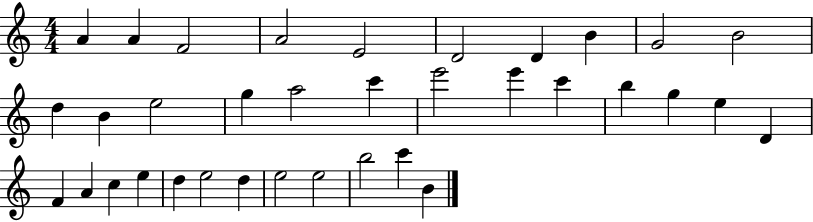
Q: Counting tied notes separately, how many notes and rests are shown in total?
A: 35